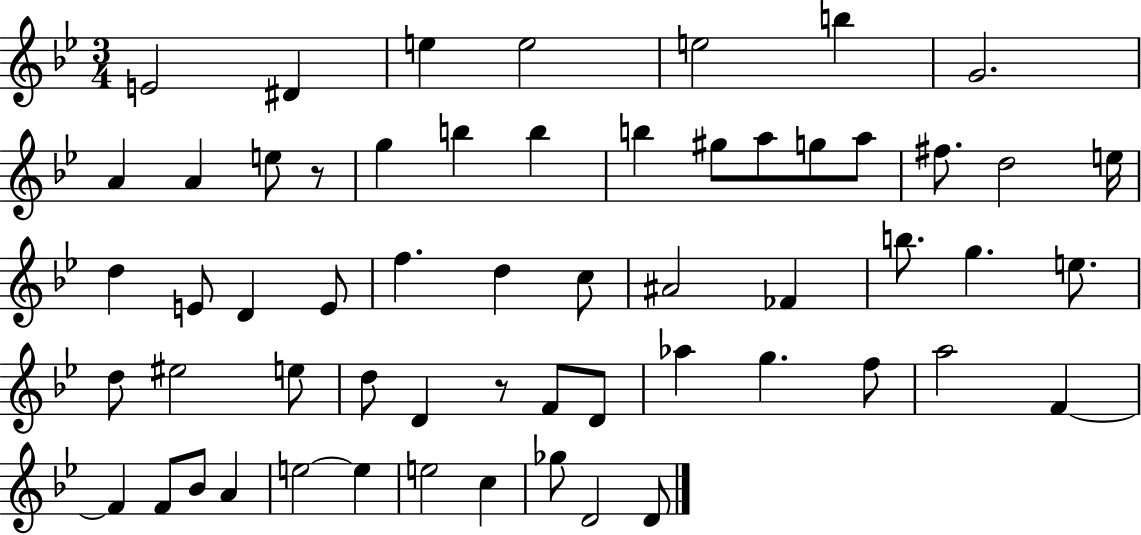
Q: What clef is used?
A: treble